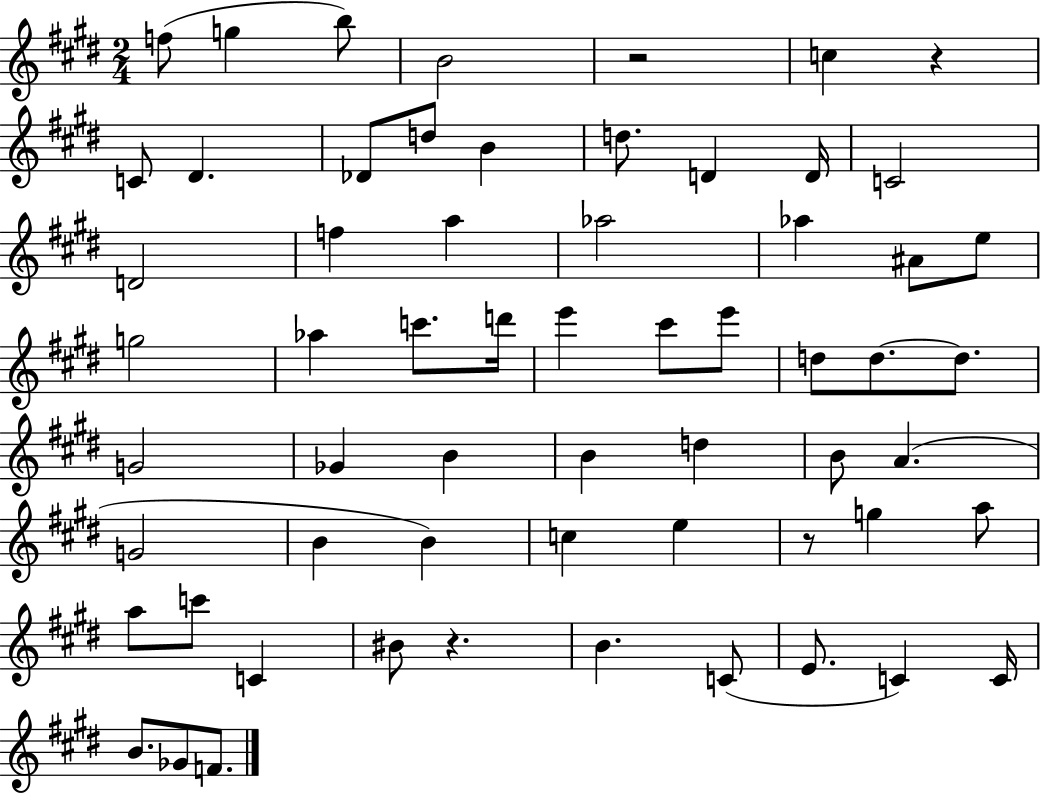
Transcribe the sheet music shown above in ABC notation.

X:1
T:
M:2/4
L:1/8
K:E
(=f =g2 b) | B4 | z4 | =c2 z2 |
=C D3 | _D =d B2 | =d3/2 =D2 =D/2 | =C4 |
=D4 | =f2 a2 | _a4 | _a2 ^A e |
=g4 | _a2 =c'3/2 =d'/2 | e'2 c' e' | =d =d3/2- =d3/2 |
=G4 | _G2 B2 | B2 =d2 | B (A3 |
=G4 | B2 B2) | =c2 e2 | z =g2 a |
a =c' =C2 | ^B z3 | B3 (=C | E3/2 =C2) =C/2 |
B3/2 _G =F3/2 |]